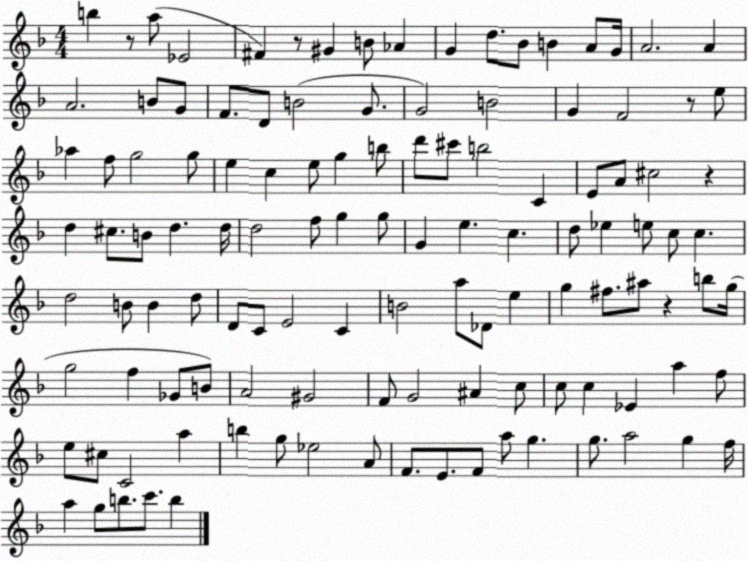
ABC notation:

X:1
T:
M:4/4
L:1/8
K:F
=b2 z (a _E4 | ^F2) z ^G2 =B _A2 | G2 d3/2 B =B2 A G/2 | A6 A2 |
A6 =B G | F3/2 D (=B4 G3/2 | G4) =B4 | G2 F4 z e |
_a2 f g4 g | e2 c2 e g2 =b | d' ^c' =b4 =C2 | E A ^c4 z2 |
d2 ^c3/2 =B d3 d/2 | d4 f g2 g | G2 e3 c3 | d _e2 =e c c3 |
d4 =B =B2 d | D C E4 C2 | =B4 a _D e2 | g2 ^f3/2 ^a z2 =b (g/2 |
g4 f2 _G =B) | A4 ^G4 | F G4 ^A2 c | c c2 _E2 a2 f |
e ^c =C4 a2 | =b2 g _e4 A | F3/2 E3/2 F a g3 | g3/2 a4 g2 f/2 |
a2 g =b3/2 c'3/2 =b2 |]